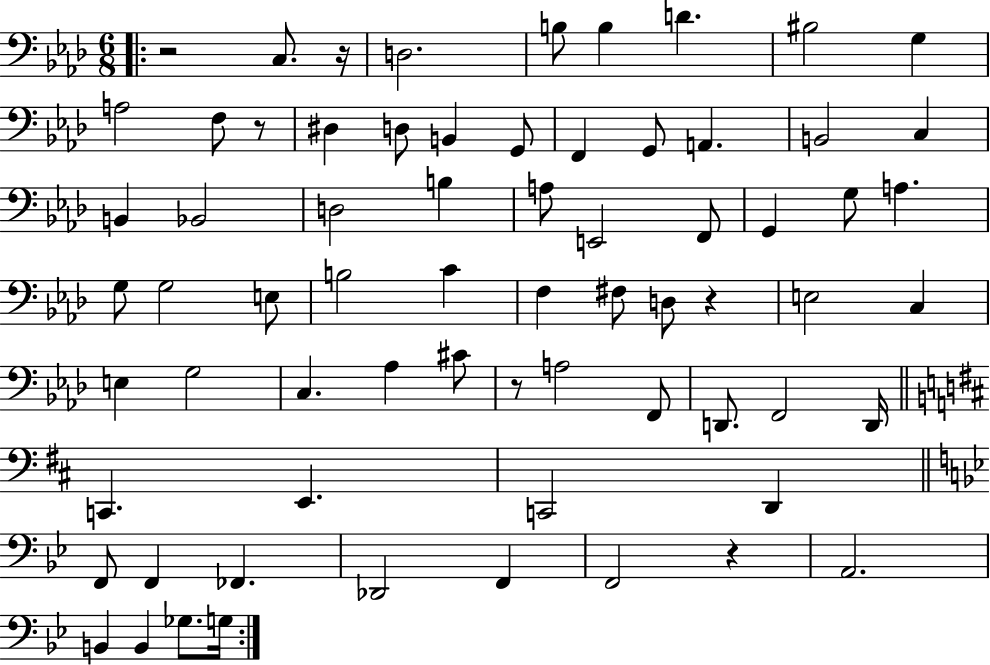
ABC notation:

X:1
T:
M:6/8
L:1/8
K:Ab clef=bass
|: z4 C,3/2 z/2 | =D,6 | =B, =B,2 =D3 | ^B,4 G,2 |
=A,4 F, z | ^D,2 =D, =B,,2 G,, | F,,2 G,, =A,,3 | =B,,4 C,2 |
=B,,2 _B,,4 | =D,4 =B,2 | =A, =E,,4 F,, | G,,2 G, =A,3 |
G, G,4 =E, | =B,4 C2 | F,2 ^F, =D, z2 | =E,4 C,2 |
=E,2 G,4 | C,3 A,2 ^C | z =A,4 F,, | =D,,3/2 F,,4 =D,,/2 ||
K:Bm clef=bass
=C,,3 E,,3 | =C,,4 D,,2 ||
K:Bb clef=bass
F,, F,,2 _F,,3 | _D,,4 F,,2 | F,,4 z2 | A,,6 |
=B,,2 =B,,2 _G,3/2 =G,/2 :|